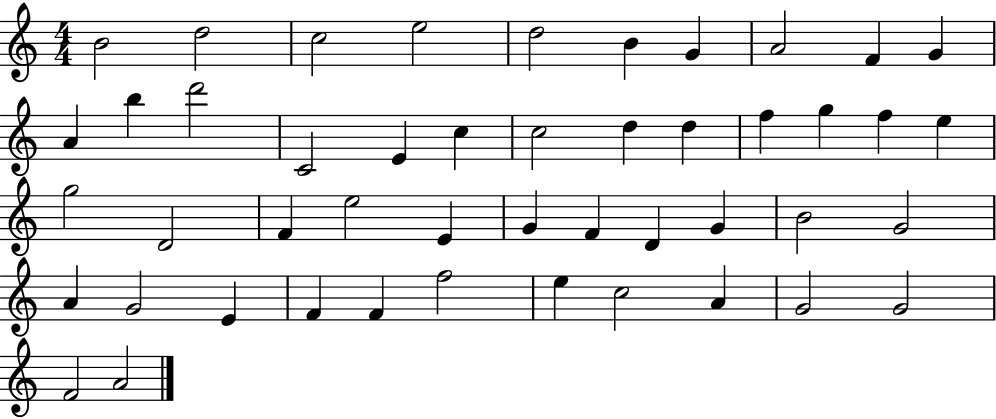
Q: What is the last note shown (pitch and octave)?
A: A4